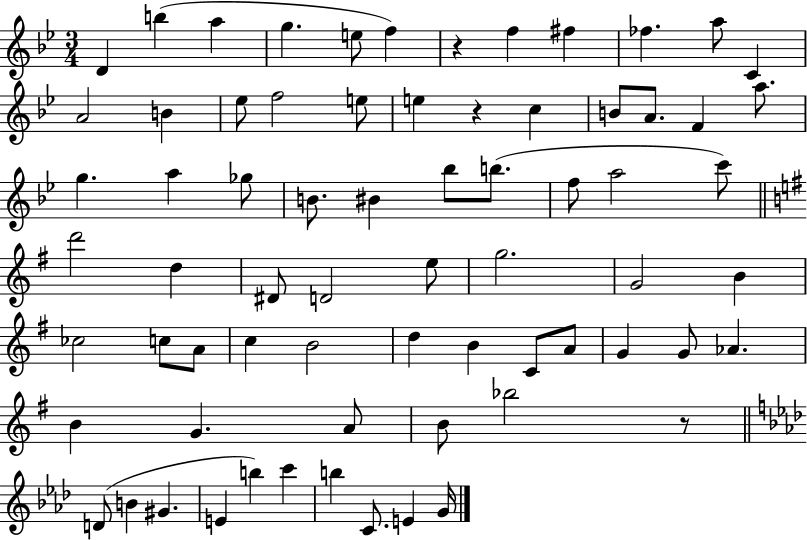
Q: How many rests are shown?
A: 3